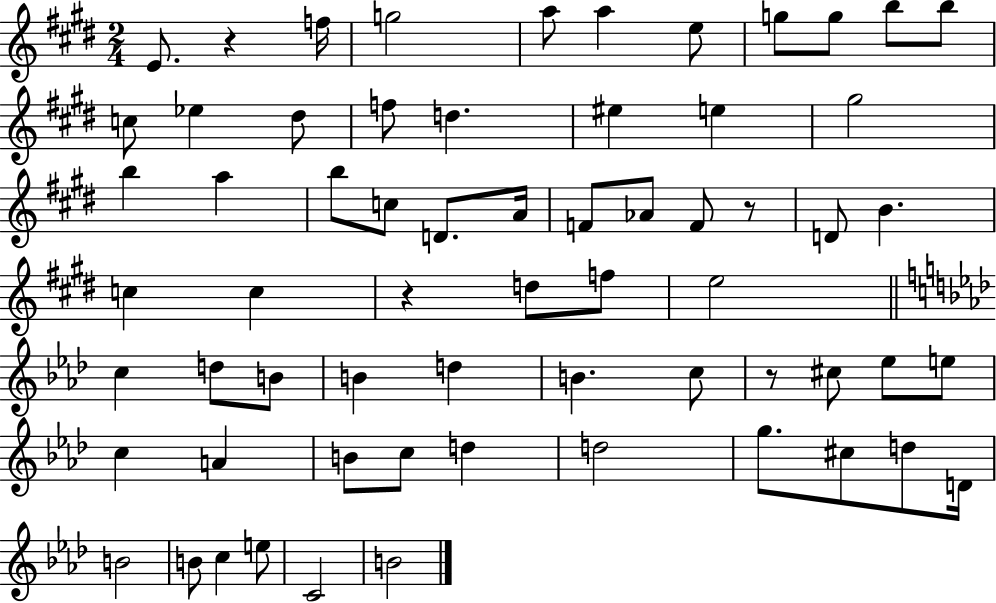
X:1
T:
M:2/4
L:1/8
K:E
E3/2 z2 =f/2 | =g4 | a a2 e | =g =g b b |
=c _e2 d | =f =d3 | ^e2 =e2 | g4 |
b2 a2 | b =c =D3/2 A/2 | =F _A =F z | =D B3 |
=c2 =c2 | z2 =d =f | e4 ||
K:Fm
c2 =d =B | =B2 =d2 | =B3 c | z ^c e =e |
c2 =A2 | =B c =d2 | =d4 | g3/2 ^c =d =D/2 |
=B4 | =B c2 =e | C4 | =B4 |]